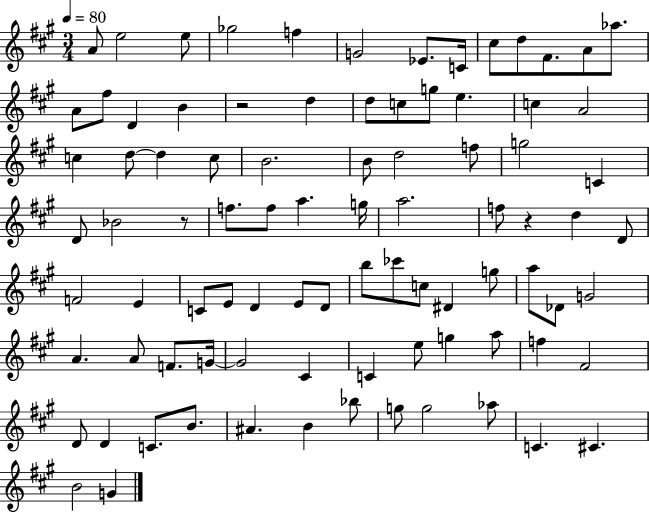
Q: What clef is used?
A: treble